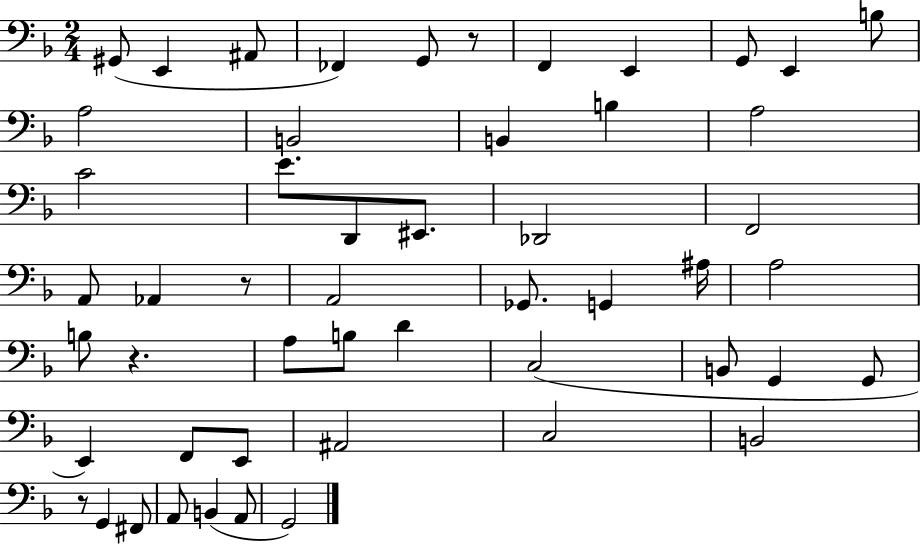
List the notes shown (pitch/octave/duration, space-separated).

G#2/e E2/q A#2/e Fb2/q G2/e R/e F2/q E2/q G2/e E2/q B3/e A3/h B2/h B2/q B3/q A3/h C4/h E4/e. D2/e E#2/e. Db2/h F2/h A2/e Ab2/q R/e A2/h Gb2/e. G2/q A#3/s A3/h B3/e R/q. A3/e B3/e D4/q C3/h B2/e G2/q G2/e E2/q F2/e E2/e A#2/h C3/h B2/h R/e G2/q F#2/e A2/e B2/q A2/e G2/h